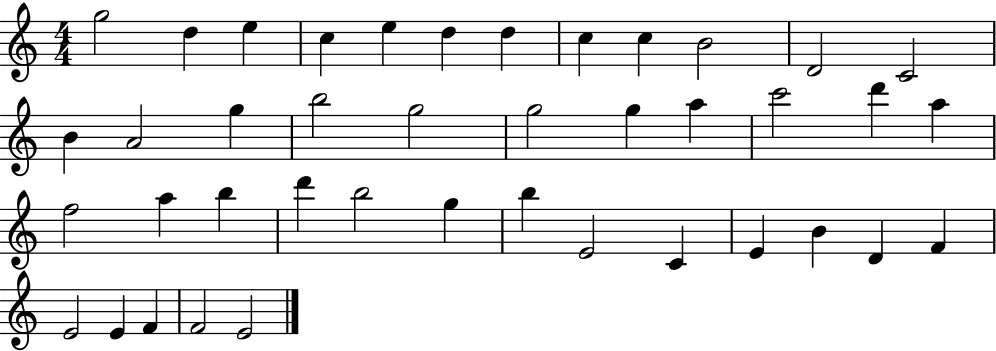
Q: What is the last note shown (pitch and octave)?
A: E4